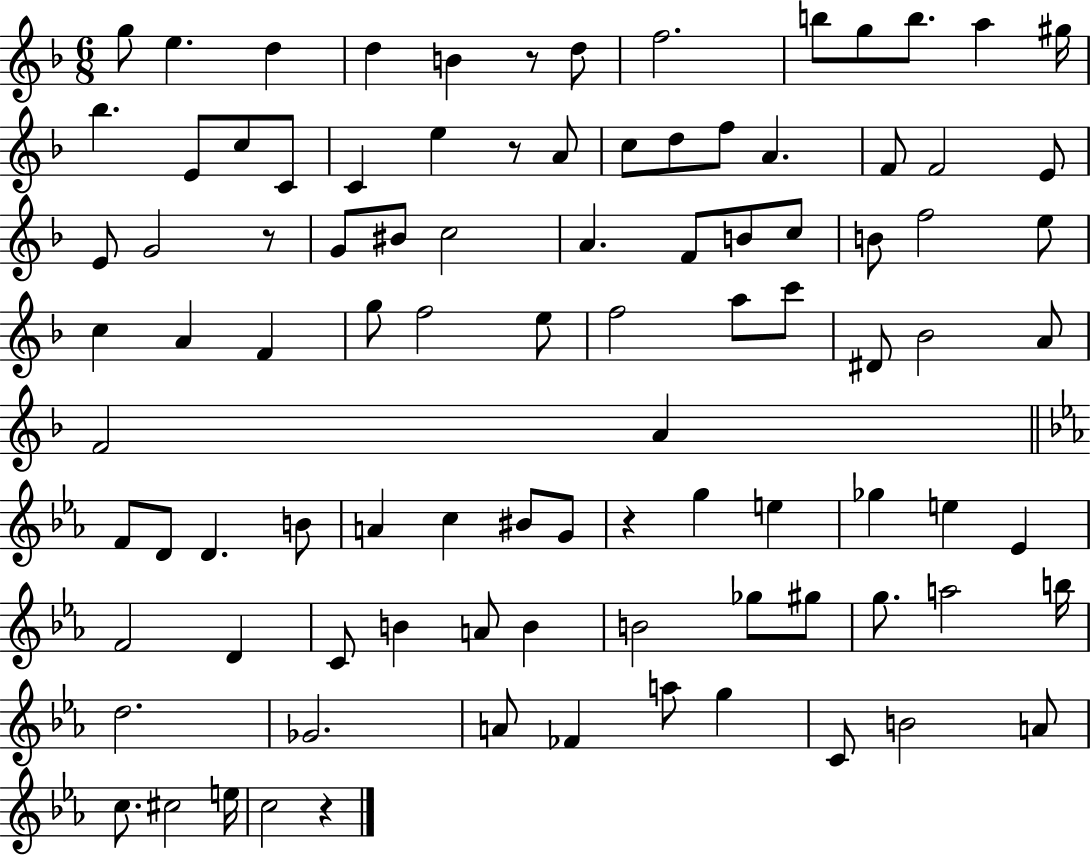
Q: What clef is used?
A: treble